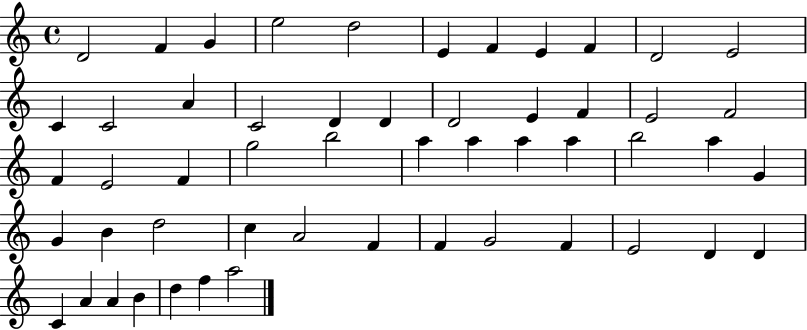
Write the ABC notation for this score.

X:1
T:
M:C
L:1/8
K:C
D4 F2 G2 | e4 d4 | E2 F2 E2 F2 | D4 E4 |
C2 C4 A2 | C4 D2 D2 | D4 E2 F2 | E4 F4 |
F2 E4 F2 | g4 b4 | a2 a2 a2 a2 | b4 a2 G2 |
G2 B2 d4 | c2 A4 F2 | F2 G4 F2 | E4 D2 D2 |
C2 A2 A2 B2 | d2 f2 a4 |]